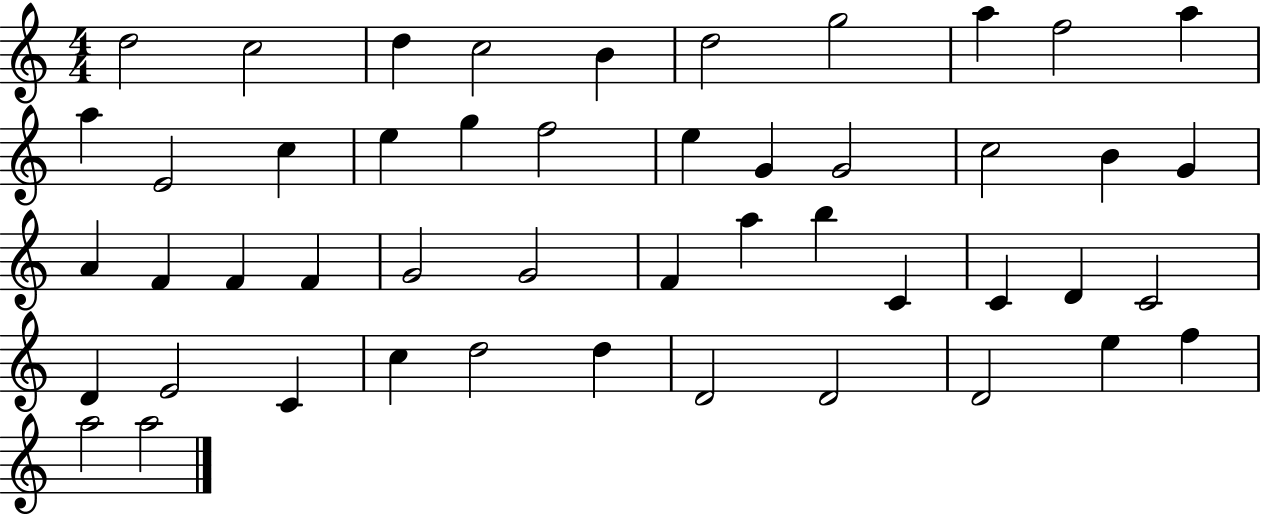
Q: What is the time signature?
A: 4/4